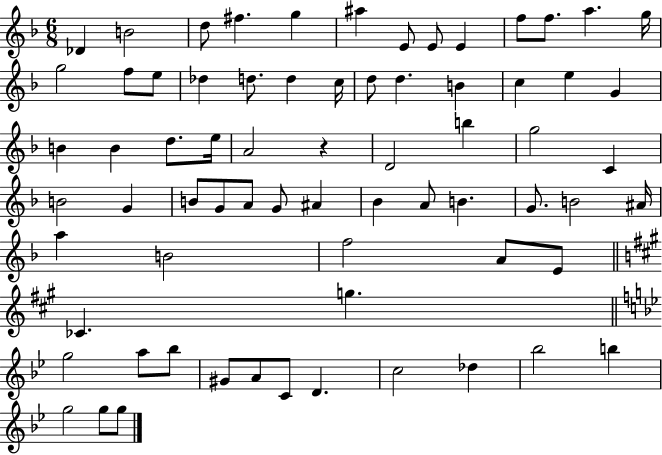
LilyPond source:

{
  \clef treble
  \numericTimeSignature
  \time 6/8
  \key f \major
  des'4 b'2 | d''8 fis''4. g''4 | ais''4 e'8 e'8 e'4 | f''8 f''8. a''4. g''16 | \break g''2 f''8 e''8 | des''4 d''8. d''4 c''16 | d''8 d''4. b'4 | c''4 e''4 g'4 | \break b'4 b'4 d''8. e''16 | a'2 r4 | d'2 b''4 | g''2 c'4 | \break b'2 g'4 | b'8 g'8 a'8 g'8 ais'4 | bes'4 a'8 b'4. | g'8. b'2 ais'16 | \break a''4 b'2 | f''2 a'8 e'8 | \bar "||" \break \key a \major ces'4. g''4. | \bar "||" \break \key g \minor g''2 a''8 bes''8 | gis'8 a'8 c'8 d'4. | c''2 des''4 | bes''2 b''4 | \break g''2 g''8 g''8 | \bar "|."
}